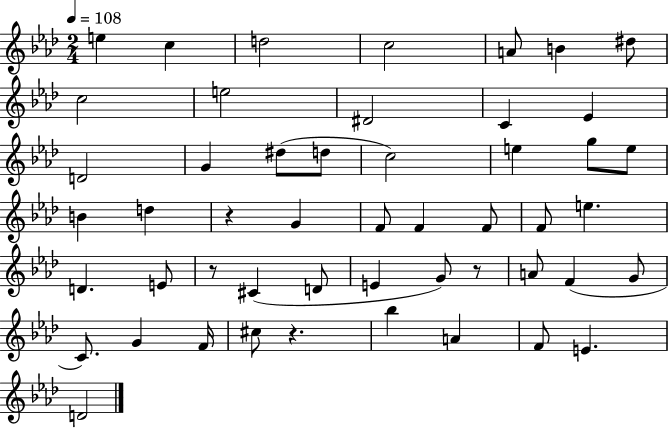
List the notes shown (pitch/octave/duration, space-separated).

E5/q C5/q D5/h C5/h A4/e B4/q D#5/e C5/h E5/h D#4/h C4/q Eb4/q D4/h G4/q D#5/e D5/e C5/h E5/q G5/e E5/e B4/q D5/q R/q G4/q F4/e F4/q F4/e F4/e E5/q. D4/q. E4/e R/e C#4/q D4/e E4/q G4/e R/e A4/e F4/q G4/e C4/e. G4/q F4/s C#5/e R/q. Bb5/q A4/q F4/e E4/q. D4/h